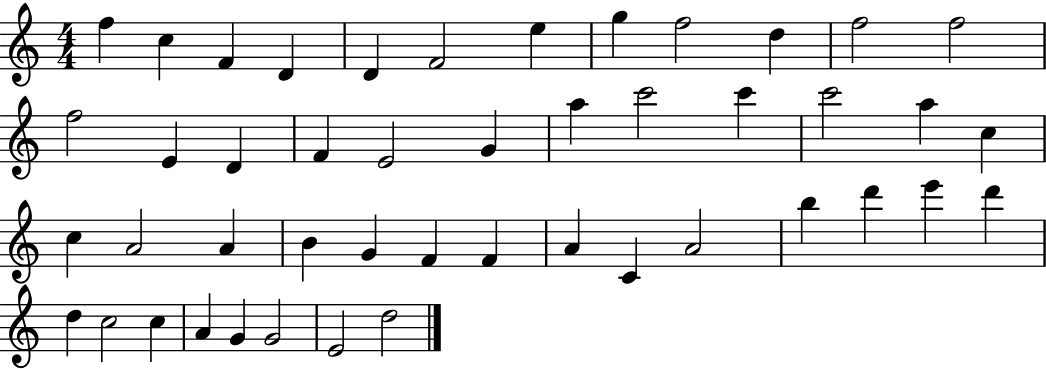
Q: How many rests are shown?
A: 0